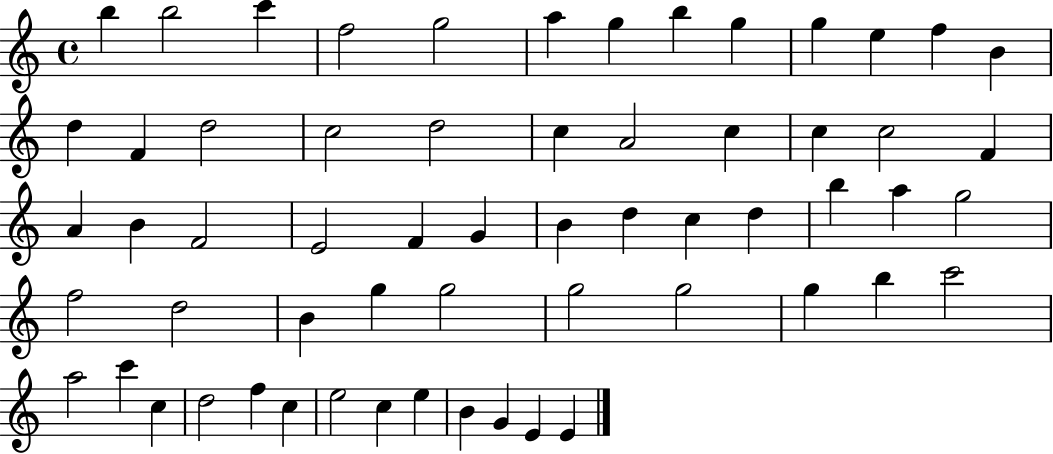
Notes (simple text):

B5/q B5/h C6/q F5/h G5/h A5/q G5/q B5/q G5/q G5/q E5/q F5/q B4/q D5/q F4/q D5/h C5/h D5/h C5/q A4/h C5/q C5/q C5/h F4/q A4/q B4/q F4/h E4/h F4/q G4/q B4/q D5/q C5/q D5/q B5/q A5/q G5/h F5/h D5/h B4/q G5/q G5/h G5/h G5/h G5/q B5/q C6/h A5/h C6/q C5/q D5/h F5/q C5/q E5/h C5/q E5/q B4/q G4/q E4/q E4/q